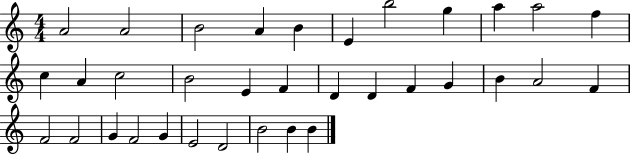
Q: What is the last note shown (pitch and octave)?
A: B4